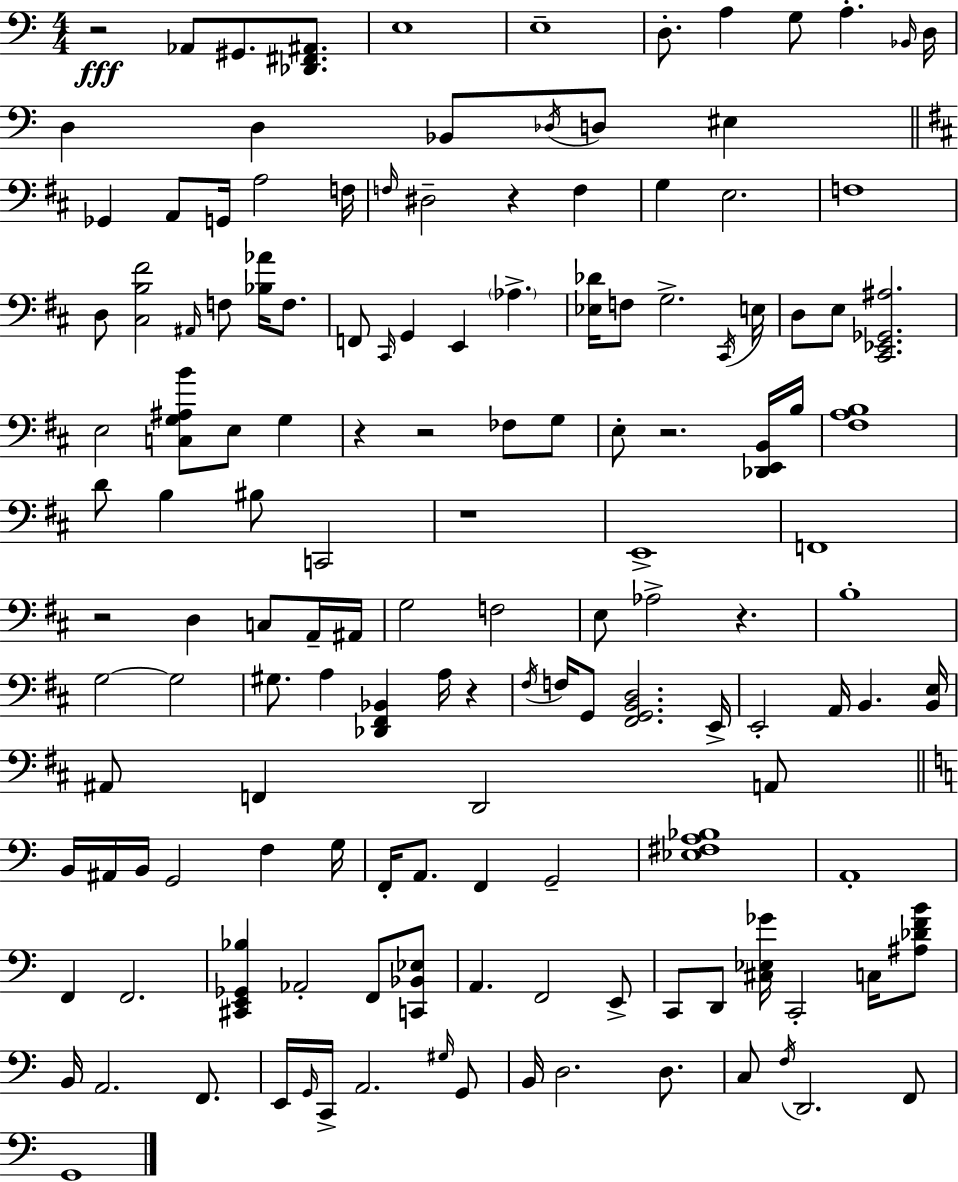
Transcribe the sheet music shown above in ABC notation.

X:1
T:
M:4/4
L:1/8
K:C clef=bass
!fff!z4 _A,, ^G,,3/2 [_D,,^F,,^A,,]3/2 | E,8 | !tenuto!E,8 | .D,3/2 A,2 G, .A,3 {_B,,/2} D,/2 |
D,2 D,2 _B,, {/_D,/2} =D, ^E,2 ||
K:D clef=bass
_G,,2 A,, =G,,/2 A,4 =F,/2 | {=F,/2} !tenuto!^D,4 z2 =F,2 | G,2 E,6 | =F,8 |
D, [C,B,F]4 {^A,,/2} =F, [_B,_A]/2 =F,3/2 | =F,, {C,,/2} G,,2 E,,2 !accent!_A,3 | [_E,_D]/2 =F, !accent!G,6 {/C,,/2} =E,/2 | D, E, [C,,_E,,_G,,^A,]6 |
E,4 [=C,G,^A,B] E, G,2 | z2 z4 _F, G, | .E, z6 [_D,,E,,B,,]/2 B,/2 | [F,A,B,]8 |
D B,2 ^B, =C,,4 | z8 | !accent!E,,8 | =F,,8 |
z4 D,2 =C, !tenuto!A,,/2 ^A,,/2 | G,4 =F,4 | E, !accent!_A,4 z3 | .B,8 |
G,4- G,4 | ^G,3/2 A,2 [_D,,F,,_B,,]2 A,/2 z2 | {/F,/2} =F,/2 G,, [^F,,G,,B,,D,]6 !accent!E,,/2 | .E,,4 A,,/2 B,,3 [B,,E,]/2 |
^A,, =F,,2 D,,4 =A,, ||
K:Am clef=bass
B,,/2 ^A,,/2 B,,/2 G,,4 F,2 G,/2 | .F,,/2 A,,3/2 F,,2 !tenuto!G,,4 | [_E,^F,A,_B,]8 | .A,,8 |
F,,2 F,,6 | [^C,,E,,_G,,_B,]2 ._A,,4 F,, [=C,,_B,,_E,] | A,,3 F,,4 !accent!E,, | C,, D,, [^C,_E,_G]/2 .=C,,4 =C,/2 [^A,_DFB] |
B,,/2 A,,6 F,,3/2 | E,,/2 {G,,/2} !accent!C,,/2 A,,6 {^G,/2} =G,, | B,,/2 D,6 D,3/2 | C, {/F,/2} D,,6 F,, |
G,,8 |]